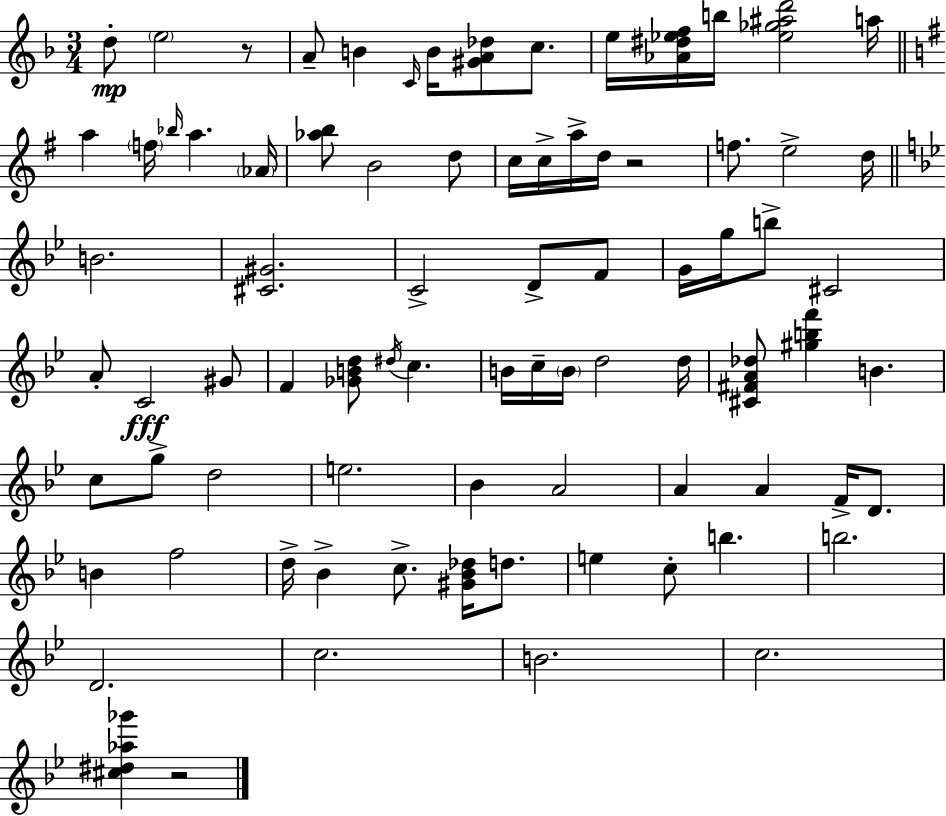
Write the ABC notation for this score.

X:1
T:
M:3/4
L:1/8
K:Dm
!mp!.d e4 z | !tenuto!A =B2 {C/2} =B/2 [^GA_d] c3/2 | e/2 [_A^d_ef]/2 =b/2 [_e_g^a=d']4 =a/2 ||
K:G
a2 =f/2 {_b/2} a3 _A/2 | [_ab] B4 d | c/2 !accent!c/2 !accent!a/2 d/2 z4 | =f3/2 !accent!e4 d/2 ||
K:Gm
=B6 | [^C^G]6 | !accent!C4 !accent!D F | G/2 g/2 !accent!=b ^C4 |
.A !fff!C4 ^G | F2 [_G=Bd] {/^d/2} c3 | =B/2 !tenuto!c/2 =B/2 d4 d/2 | [^C^FA_d] [^g=b=f']2 =B3 |
c !accent!g d4 | =e6 | B2 A4 | A2 A2 !accent!F/2 D3/2 |
=B2 f4 | !accent!d/2 !accent!B2 !accent!c3/2 [^GB_d]/2 =d3/2 | =e2 .c =b3 | =b6 |
D6 | c6 | =B6 | c6 |
[^c^d_a_g']2 z4 |]